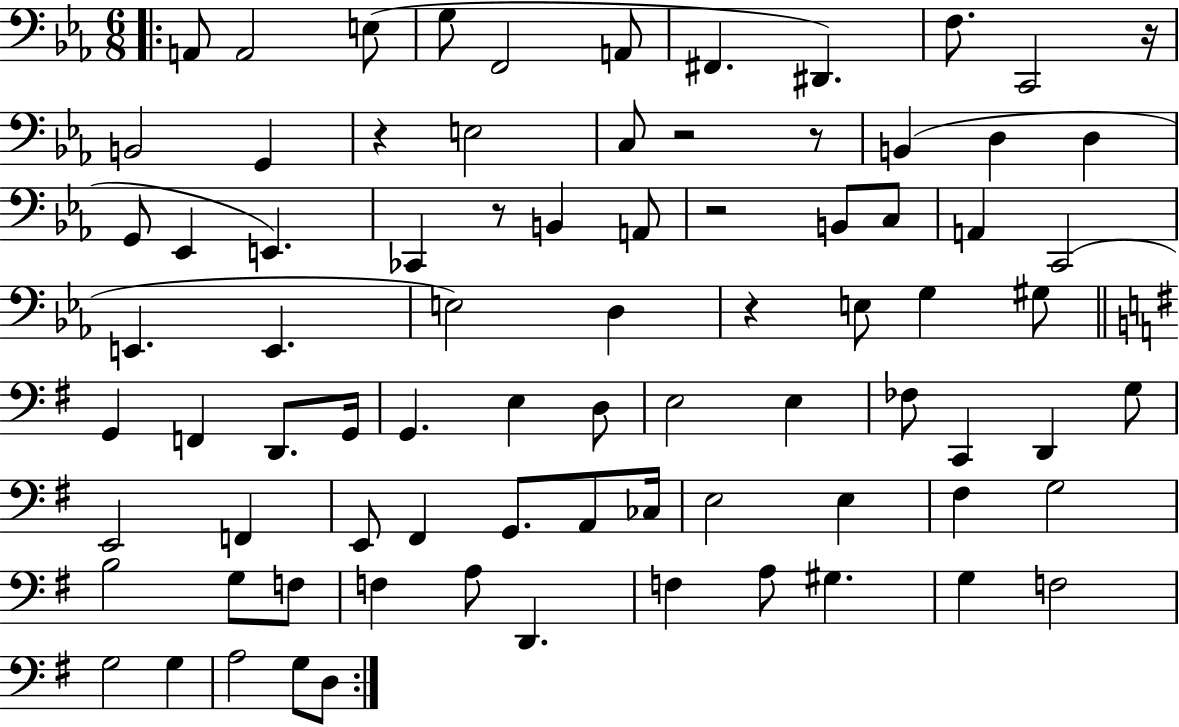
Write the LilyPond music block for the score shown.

{
  \clef bass
  \numericTimeSignature
  \time 6/8
  \key ees \major
  \repeat volta 2 { \bar ".|:" a,8 a,2 e8( | g8 f,2 a,8 | fis,4. dis,4.) | f8. c,2 r16 | \break b,2 g,4 | r4 e2 | c8 r2 r8 | b,4( d4 d4 | \break g,8 ees,4 e,4.) | ces,4 r8 b,4 a,8 | r2 b,8 c8 | a,4 c,2( | \break e,4. e,4. | e2) d4 | r4 e8 g4 gis8 | \bar "||" \break \key g \major g,4 f,4 d,8. g,16 | g,4. e4 d8 | e2 e4 | fes8 c,4 d,4 g8 | \break e,2 f,4 | e,8 fis,4 g,8. a,8 ces16 | e2 e4 | fis4 g2 | \break b2 g8 f8 | f4 a8 d,4. | f4 a8 gis4. | g4 f2 | \break g2 g4 | a2 g8 d8 | }
}